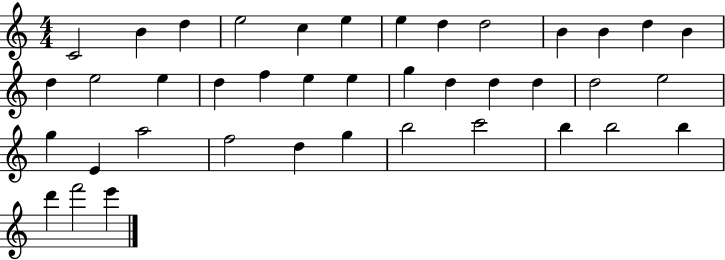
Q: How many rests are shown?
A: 0